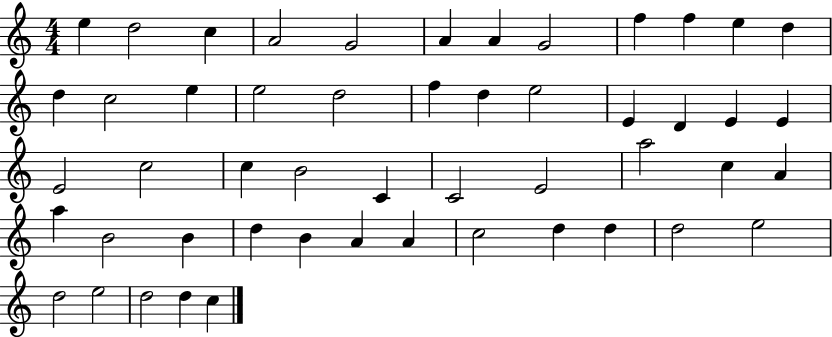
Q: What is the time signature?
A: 4/4